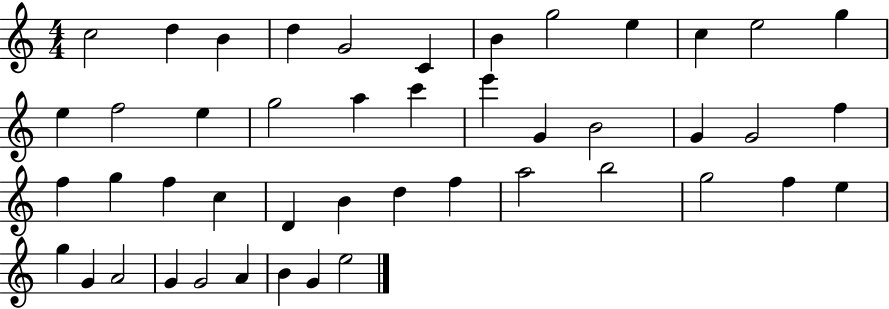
{
  \clef treble
  \numericTimeSignature
  \time 4/4
  \key c \major
  c''2 d''4 b'4 | d''4 g'2 c'4 | b'4 g''2 e''4 | c''4 e''2 g''4 | \break e''4 f''2 e''4 | g''2 a''4 c'''4 | e'''4 g'4 b'2 | g'4 g'2 f''4 | \break f''4 g''4 f''4 c''4 | d'4 b'4 d''4 f''4 | a''2 b''2 | g''2 f''4 e''4 | \break g''4 g'4 a'2 | g'4 g'2 a'4 | b'4 g'4 e''2 | \bar "|."
}